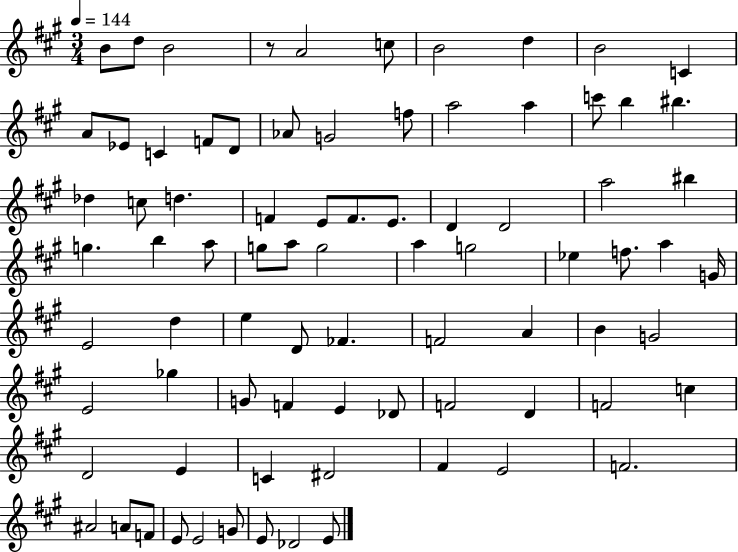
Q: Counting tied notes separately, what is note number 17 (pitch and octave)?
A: F5